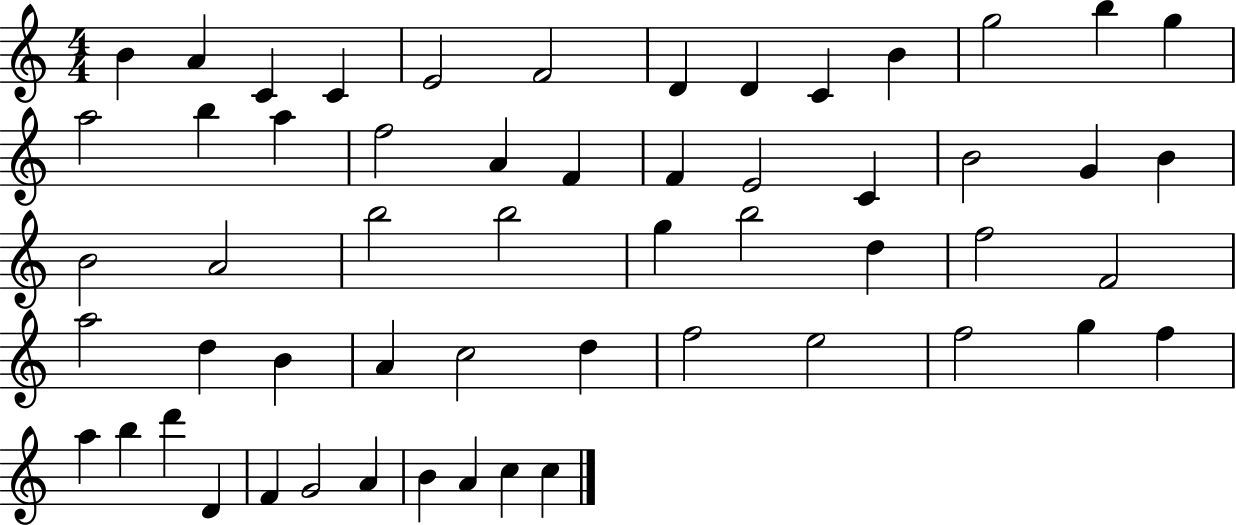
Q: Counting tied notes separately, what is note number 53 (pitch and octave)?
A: B4